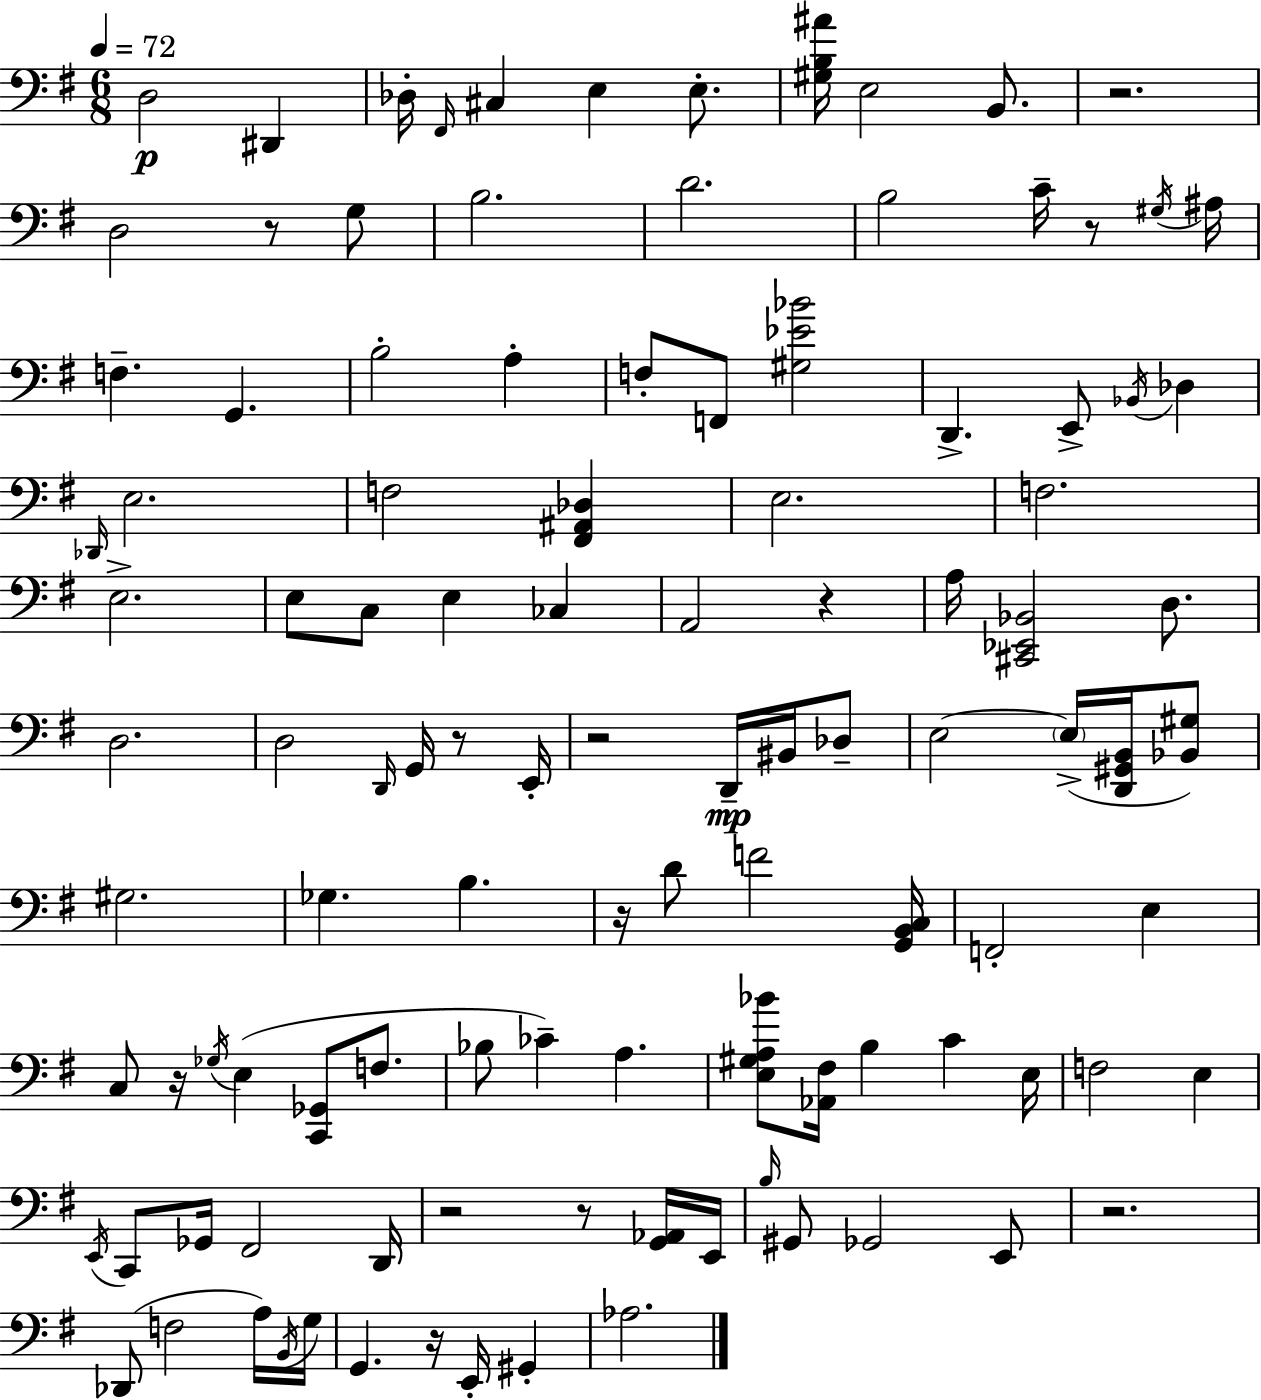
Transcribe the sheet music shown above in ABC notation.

X:1
T:
M:6/8
L:1/8
Q:1/4=72
K:Em clef=bass
!p!D,4 ^D,,2 | ._D,/2 {F,,/2} ^C,2 E,2 .E,3/2 | [^G,B,^A]/2 E,4 B,,3/2 | z6 |
D,4 z G, | B,6 | D6 | B,4 !tenuto!C/2 z {/^G,/2} ^A,/2 |
!tenuto!=F,3 G,,3 | .B,4 .A,2 | .=F, =F,, [^G,_E_B]4 | !accent!D,,3 !accent!E,, {/_B,,/2} _D,2 |
{_D,,/2} E,6 | =F,4 [^F,,^A,,_D,]2 | E,6 | =F,6 |
!accent!E,6 | E, C, E,2 _C,2 | A,,4 z2 | A,/2 [^C,,_E,,_B,,]4 D,3/2 |
D,6 | D,4 {D,,/2} G,,/2 z .E,,/2 | z4 !mp!!tenuto!D,,/2 ^B,,/2 !tenuto!_D, | E,4- (!accent!E,/2 [D,,^G,,B,,]/2 [_B,,^G,]) |
^G,6 | _G,3 B,3 | z/2 D =F4 [G,,B,,C,]/2 | .=F,,4 E,2 |
C, z/2 {/_G,/2} (E,2 [C,,_G,,] =F,3/2 | _B, !tenuto!_C2) A,3 | [E,^G,A,_B] [_A,,F,]/2 =B,2 C2 E,/2 | =F,4 E,2 |
{/E,,/2} C,, _G,,/2 F,,4 D,,/2 | z4 z [G,,_A,,]/2 E,,/2 | {B,/2} ^G,, _G,,4 E,, | z6 |
(_D,, =F,4 A,/2) {/B,,/2} G,/2 | G,,3 z/2 .E,,/2 .^G,,2 | _A,6 |]